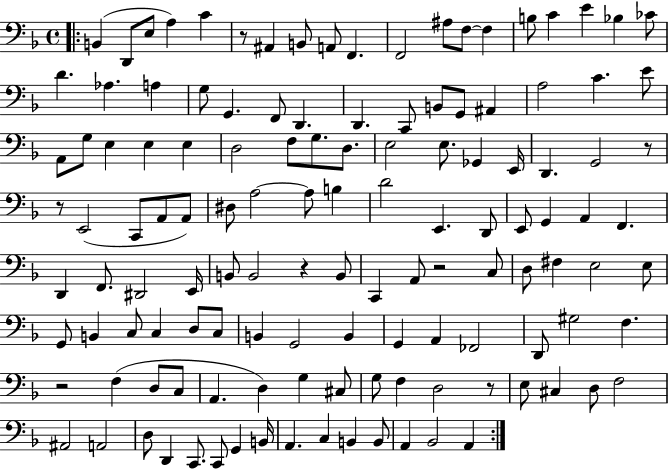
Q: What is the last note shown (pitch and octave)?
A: A2